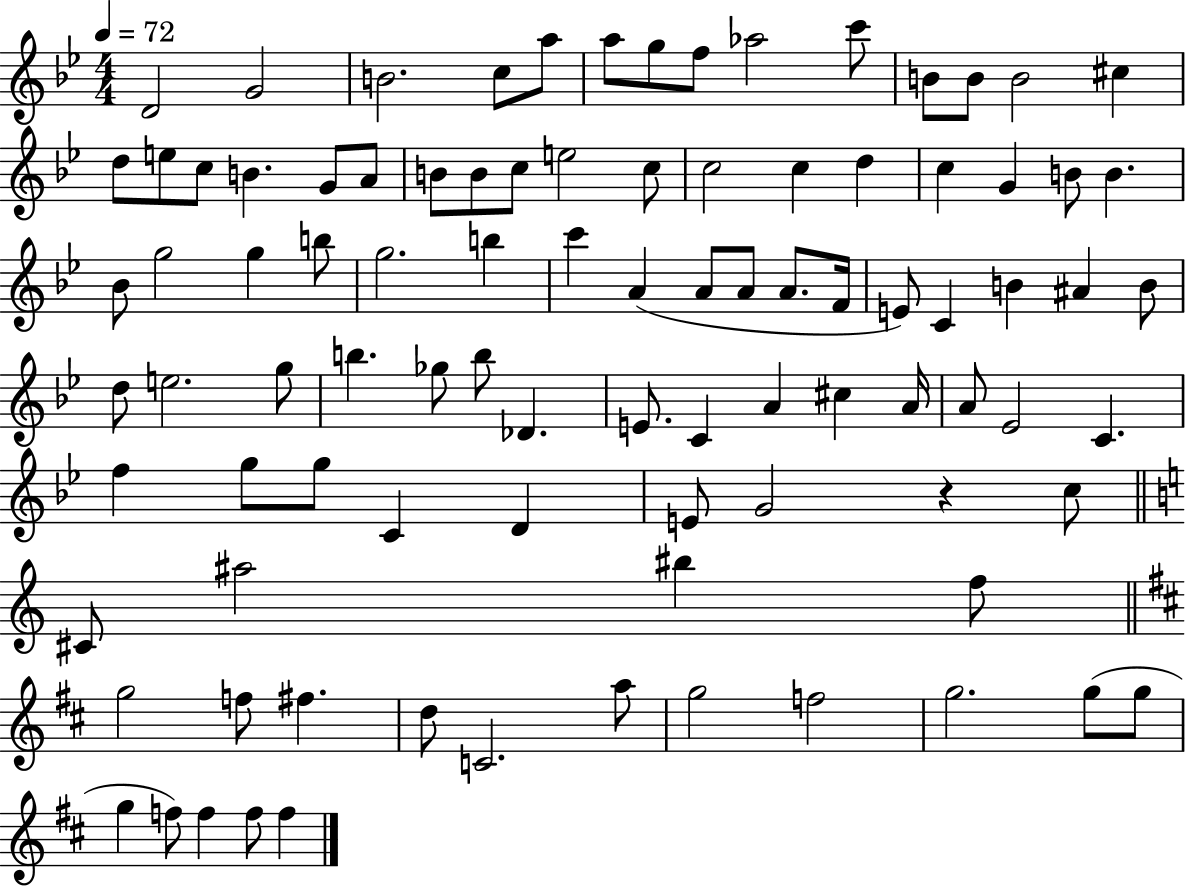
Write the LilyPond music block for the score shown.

{
  \clef treble
  \numericTimeSignature
  \time 4/4
  \key bes \major
  \tempo 4 = 72
  d'2 g'2 | b'2. c''8 a''8 | a''8 g''8 f''8 aes''2 c'''8 | b'8 b'8 b'2 cis''4 | \break d''8 e''8 c''8 b'4. g'8 a'8 | b'8 b'8 c''8 e''2 c''8 | c''2 c''4 d''4 | c''4 g'4 b'8 b'4. | \break bes'8 g''2 g''4 b''8 | g''2. b''4 | c'''4 a'4( a'8 a'8 a'8. f'16 | e'8) c'4 b'4 ais'4 b'8 | \break d''8 e''2. g''8 | b''4. ges''8 b''8 des'4. | e'8. c'4 a'4 cis''4 a'16 | a'8 ees'2 c'4. | \break f''4 g''8 g''8 c'4 d'4 | e'8 g'2 r4 c''8 | \bar "||" \break \key c \major cis'8 ais''2 bis''4 f''8 | \bar "||" \break \key d \major g''2 f''8 fis''4. | d''8 c'2. a''8 | g''2 f''2 | g''2. g''8( g''8 | \break g''4 f''8) f''4 f''8 f''4 | \bar "|."
}